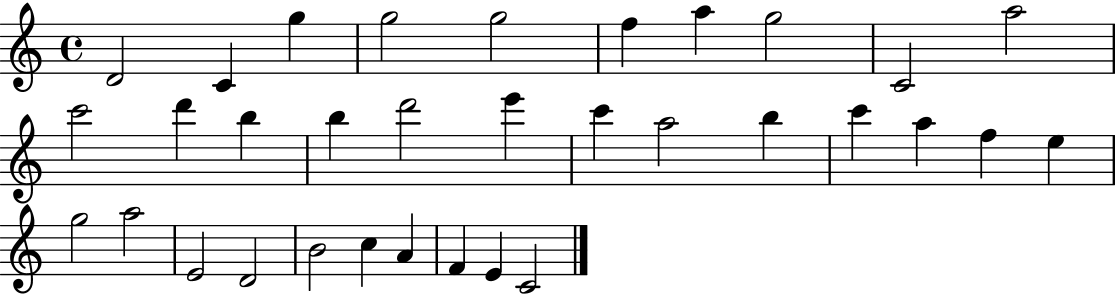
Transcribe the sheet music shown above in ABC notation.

X:1
T:
M:C
L:1/8
K:C
D4 C2 g2 | g4 g4 | f2 a2 g4 | C4 a4 |
c'4 d'2 b2 | b2 d'4 e'2 | c'2 a4 b2 | c'2 a2 f2 e2 |
g4 a4 | E4 D4 | B4 c2 A2 | F2 E2 C4 |]